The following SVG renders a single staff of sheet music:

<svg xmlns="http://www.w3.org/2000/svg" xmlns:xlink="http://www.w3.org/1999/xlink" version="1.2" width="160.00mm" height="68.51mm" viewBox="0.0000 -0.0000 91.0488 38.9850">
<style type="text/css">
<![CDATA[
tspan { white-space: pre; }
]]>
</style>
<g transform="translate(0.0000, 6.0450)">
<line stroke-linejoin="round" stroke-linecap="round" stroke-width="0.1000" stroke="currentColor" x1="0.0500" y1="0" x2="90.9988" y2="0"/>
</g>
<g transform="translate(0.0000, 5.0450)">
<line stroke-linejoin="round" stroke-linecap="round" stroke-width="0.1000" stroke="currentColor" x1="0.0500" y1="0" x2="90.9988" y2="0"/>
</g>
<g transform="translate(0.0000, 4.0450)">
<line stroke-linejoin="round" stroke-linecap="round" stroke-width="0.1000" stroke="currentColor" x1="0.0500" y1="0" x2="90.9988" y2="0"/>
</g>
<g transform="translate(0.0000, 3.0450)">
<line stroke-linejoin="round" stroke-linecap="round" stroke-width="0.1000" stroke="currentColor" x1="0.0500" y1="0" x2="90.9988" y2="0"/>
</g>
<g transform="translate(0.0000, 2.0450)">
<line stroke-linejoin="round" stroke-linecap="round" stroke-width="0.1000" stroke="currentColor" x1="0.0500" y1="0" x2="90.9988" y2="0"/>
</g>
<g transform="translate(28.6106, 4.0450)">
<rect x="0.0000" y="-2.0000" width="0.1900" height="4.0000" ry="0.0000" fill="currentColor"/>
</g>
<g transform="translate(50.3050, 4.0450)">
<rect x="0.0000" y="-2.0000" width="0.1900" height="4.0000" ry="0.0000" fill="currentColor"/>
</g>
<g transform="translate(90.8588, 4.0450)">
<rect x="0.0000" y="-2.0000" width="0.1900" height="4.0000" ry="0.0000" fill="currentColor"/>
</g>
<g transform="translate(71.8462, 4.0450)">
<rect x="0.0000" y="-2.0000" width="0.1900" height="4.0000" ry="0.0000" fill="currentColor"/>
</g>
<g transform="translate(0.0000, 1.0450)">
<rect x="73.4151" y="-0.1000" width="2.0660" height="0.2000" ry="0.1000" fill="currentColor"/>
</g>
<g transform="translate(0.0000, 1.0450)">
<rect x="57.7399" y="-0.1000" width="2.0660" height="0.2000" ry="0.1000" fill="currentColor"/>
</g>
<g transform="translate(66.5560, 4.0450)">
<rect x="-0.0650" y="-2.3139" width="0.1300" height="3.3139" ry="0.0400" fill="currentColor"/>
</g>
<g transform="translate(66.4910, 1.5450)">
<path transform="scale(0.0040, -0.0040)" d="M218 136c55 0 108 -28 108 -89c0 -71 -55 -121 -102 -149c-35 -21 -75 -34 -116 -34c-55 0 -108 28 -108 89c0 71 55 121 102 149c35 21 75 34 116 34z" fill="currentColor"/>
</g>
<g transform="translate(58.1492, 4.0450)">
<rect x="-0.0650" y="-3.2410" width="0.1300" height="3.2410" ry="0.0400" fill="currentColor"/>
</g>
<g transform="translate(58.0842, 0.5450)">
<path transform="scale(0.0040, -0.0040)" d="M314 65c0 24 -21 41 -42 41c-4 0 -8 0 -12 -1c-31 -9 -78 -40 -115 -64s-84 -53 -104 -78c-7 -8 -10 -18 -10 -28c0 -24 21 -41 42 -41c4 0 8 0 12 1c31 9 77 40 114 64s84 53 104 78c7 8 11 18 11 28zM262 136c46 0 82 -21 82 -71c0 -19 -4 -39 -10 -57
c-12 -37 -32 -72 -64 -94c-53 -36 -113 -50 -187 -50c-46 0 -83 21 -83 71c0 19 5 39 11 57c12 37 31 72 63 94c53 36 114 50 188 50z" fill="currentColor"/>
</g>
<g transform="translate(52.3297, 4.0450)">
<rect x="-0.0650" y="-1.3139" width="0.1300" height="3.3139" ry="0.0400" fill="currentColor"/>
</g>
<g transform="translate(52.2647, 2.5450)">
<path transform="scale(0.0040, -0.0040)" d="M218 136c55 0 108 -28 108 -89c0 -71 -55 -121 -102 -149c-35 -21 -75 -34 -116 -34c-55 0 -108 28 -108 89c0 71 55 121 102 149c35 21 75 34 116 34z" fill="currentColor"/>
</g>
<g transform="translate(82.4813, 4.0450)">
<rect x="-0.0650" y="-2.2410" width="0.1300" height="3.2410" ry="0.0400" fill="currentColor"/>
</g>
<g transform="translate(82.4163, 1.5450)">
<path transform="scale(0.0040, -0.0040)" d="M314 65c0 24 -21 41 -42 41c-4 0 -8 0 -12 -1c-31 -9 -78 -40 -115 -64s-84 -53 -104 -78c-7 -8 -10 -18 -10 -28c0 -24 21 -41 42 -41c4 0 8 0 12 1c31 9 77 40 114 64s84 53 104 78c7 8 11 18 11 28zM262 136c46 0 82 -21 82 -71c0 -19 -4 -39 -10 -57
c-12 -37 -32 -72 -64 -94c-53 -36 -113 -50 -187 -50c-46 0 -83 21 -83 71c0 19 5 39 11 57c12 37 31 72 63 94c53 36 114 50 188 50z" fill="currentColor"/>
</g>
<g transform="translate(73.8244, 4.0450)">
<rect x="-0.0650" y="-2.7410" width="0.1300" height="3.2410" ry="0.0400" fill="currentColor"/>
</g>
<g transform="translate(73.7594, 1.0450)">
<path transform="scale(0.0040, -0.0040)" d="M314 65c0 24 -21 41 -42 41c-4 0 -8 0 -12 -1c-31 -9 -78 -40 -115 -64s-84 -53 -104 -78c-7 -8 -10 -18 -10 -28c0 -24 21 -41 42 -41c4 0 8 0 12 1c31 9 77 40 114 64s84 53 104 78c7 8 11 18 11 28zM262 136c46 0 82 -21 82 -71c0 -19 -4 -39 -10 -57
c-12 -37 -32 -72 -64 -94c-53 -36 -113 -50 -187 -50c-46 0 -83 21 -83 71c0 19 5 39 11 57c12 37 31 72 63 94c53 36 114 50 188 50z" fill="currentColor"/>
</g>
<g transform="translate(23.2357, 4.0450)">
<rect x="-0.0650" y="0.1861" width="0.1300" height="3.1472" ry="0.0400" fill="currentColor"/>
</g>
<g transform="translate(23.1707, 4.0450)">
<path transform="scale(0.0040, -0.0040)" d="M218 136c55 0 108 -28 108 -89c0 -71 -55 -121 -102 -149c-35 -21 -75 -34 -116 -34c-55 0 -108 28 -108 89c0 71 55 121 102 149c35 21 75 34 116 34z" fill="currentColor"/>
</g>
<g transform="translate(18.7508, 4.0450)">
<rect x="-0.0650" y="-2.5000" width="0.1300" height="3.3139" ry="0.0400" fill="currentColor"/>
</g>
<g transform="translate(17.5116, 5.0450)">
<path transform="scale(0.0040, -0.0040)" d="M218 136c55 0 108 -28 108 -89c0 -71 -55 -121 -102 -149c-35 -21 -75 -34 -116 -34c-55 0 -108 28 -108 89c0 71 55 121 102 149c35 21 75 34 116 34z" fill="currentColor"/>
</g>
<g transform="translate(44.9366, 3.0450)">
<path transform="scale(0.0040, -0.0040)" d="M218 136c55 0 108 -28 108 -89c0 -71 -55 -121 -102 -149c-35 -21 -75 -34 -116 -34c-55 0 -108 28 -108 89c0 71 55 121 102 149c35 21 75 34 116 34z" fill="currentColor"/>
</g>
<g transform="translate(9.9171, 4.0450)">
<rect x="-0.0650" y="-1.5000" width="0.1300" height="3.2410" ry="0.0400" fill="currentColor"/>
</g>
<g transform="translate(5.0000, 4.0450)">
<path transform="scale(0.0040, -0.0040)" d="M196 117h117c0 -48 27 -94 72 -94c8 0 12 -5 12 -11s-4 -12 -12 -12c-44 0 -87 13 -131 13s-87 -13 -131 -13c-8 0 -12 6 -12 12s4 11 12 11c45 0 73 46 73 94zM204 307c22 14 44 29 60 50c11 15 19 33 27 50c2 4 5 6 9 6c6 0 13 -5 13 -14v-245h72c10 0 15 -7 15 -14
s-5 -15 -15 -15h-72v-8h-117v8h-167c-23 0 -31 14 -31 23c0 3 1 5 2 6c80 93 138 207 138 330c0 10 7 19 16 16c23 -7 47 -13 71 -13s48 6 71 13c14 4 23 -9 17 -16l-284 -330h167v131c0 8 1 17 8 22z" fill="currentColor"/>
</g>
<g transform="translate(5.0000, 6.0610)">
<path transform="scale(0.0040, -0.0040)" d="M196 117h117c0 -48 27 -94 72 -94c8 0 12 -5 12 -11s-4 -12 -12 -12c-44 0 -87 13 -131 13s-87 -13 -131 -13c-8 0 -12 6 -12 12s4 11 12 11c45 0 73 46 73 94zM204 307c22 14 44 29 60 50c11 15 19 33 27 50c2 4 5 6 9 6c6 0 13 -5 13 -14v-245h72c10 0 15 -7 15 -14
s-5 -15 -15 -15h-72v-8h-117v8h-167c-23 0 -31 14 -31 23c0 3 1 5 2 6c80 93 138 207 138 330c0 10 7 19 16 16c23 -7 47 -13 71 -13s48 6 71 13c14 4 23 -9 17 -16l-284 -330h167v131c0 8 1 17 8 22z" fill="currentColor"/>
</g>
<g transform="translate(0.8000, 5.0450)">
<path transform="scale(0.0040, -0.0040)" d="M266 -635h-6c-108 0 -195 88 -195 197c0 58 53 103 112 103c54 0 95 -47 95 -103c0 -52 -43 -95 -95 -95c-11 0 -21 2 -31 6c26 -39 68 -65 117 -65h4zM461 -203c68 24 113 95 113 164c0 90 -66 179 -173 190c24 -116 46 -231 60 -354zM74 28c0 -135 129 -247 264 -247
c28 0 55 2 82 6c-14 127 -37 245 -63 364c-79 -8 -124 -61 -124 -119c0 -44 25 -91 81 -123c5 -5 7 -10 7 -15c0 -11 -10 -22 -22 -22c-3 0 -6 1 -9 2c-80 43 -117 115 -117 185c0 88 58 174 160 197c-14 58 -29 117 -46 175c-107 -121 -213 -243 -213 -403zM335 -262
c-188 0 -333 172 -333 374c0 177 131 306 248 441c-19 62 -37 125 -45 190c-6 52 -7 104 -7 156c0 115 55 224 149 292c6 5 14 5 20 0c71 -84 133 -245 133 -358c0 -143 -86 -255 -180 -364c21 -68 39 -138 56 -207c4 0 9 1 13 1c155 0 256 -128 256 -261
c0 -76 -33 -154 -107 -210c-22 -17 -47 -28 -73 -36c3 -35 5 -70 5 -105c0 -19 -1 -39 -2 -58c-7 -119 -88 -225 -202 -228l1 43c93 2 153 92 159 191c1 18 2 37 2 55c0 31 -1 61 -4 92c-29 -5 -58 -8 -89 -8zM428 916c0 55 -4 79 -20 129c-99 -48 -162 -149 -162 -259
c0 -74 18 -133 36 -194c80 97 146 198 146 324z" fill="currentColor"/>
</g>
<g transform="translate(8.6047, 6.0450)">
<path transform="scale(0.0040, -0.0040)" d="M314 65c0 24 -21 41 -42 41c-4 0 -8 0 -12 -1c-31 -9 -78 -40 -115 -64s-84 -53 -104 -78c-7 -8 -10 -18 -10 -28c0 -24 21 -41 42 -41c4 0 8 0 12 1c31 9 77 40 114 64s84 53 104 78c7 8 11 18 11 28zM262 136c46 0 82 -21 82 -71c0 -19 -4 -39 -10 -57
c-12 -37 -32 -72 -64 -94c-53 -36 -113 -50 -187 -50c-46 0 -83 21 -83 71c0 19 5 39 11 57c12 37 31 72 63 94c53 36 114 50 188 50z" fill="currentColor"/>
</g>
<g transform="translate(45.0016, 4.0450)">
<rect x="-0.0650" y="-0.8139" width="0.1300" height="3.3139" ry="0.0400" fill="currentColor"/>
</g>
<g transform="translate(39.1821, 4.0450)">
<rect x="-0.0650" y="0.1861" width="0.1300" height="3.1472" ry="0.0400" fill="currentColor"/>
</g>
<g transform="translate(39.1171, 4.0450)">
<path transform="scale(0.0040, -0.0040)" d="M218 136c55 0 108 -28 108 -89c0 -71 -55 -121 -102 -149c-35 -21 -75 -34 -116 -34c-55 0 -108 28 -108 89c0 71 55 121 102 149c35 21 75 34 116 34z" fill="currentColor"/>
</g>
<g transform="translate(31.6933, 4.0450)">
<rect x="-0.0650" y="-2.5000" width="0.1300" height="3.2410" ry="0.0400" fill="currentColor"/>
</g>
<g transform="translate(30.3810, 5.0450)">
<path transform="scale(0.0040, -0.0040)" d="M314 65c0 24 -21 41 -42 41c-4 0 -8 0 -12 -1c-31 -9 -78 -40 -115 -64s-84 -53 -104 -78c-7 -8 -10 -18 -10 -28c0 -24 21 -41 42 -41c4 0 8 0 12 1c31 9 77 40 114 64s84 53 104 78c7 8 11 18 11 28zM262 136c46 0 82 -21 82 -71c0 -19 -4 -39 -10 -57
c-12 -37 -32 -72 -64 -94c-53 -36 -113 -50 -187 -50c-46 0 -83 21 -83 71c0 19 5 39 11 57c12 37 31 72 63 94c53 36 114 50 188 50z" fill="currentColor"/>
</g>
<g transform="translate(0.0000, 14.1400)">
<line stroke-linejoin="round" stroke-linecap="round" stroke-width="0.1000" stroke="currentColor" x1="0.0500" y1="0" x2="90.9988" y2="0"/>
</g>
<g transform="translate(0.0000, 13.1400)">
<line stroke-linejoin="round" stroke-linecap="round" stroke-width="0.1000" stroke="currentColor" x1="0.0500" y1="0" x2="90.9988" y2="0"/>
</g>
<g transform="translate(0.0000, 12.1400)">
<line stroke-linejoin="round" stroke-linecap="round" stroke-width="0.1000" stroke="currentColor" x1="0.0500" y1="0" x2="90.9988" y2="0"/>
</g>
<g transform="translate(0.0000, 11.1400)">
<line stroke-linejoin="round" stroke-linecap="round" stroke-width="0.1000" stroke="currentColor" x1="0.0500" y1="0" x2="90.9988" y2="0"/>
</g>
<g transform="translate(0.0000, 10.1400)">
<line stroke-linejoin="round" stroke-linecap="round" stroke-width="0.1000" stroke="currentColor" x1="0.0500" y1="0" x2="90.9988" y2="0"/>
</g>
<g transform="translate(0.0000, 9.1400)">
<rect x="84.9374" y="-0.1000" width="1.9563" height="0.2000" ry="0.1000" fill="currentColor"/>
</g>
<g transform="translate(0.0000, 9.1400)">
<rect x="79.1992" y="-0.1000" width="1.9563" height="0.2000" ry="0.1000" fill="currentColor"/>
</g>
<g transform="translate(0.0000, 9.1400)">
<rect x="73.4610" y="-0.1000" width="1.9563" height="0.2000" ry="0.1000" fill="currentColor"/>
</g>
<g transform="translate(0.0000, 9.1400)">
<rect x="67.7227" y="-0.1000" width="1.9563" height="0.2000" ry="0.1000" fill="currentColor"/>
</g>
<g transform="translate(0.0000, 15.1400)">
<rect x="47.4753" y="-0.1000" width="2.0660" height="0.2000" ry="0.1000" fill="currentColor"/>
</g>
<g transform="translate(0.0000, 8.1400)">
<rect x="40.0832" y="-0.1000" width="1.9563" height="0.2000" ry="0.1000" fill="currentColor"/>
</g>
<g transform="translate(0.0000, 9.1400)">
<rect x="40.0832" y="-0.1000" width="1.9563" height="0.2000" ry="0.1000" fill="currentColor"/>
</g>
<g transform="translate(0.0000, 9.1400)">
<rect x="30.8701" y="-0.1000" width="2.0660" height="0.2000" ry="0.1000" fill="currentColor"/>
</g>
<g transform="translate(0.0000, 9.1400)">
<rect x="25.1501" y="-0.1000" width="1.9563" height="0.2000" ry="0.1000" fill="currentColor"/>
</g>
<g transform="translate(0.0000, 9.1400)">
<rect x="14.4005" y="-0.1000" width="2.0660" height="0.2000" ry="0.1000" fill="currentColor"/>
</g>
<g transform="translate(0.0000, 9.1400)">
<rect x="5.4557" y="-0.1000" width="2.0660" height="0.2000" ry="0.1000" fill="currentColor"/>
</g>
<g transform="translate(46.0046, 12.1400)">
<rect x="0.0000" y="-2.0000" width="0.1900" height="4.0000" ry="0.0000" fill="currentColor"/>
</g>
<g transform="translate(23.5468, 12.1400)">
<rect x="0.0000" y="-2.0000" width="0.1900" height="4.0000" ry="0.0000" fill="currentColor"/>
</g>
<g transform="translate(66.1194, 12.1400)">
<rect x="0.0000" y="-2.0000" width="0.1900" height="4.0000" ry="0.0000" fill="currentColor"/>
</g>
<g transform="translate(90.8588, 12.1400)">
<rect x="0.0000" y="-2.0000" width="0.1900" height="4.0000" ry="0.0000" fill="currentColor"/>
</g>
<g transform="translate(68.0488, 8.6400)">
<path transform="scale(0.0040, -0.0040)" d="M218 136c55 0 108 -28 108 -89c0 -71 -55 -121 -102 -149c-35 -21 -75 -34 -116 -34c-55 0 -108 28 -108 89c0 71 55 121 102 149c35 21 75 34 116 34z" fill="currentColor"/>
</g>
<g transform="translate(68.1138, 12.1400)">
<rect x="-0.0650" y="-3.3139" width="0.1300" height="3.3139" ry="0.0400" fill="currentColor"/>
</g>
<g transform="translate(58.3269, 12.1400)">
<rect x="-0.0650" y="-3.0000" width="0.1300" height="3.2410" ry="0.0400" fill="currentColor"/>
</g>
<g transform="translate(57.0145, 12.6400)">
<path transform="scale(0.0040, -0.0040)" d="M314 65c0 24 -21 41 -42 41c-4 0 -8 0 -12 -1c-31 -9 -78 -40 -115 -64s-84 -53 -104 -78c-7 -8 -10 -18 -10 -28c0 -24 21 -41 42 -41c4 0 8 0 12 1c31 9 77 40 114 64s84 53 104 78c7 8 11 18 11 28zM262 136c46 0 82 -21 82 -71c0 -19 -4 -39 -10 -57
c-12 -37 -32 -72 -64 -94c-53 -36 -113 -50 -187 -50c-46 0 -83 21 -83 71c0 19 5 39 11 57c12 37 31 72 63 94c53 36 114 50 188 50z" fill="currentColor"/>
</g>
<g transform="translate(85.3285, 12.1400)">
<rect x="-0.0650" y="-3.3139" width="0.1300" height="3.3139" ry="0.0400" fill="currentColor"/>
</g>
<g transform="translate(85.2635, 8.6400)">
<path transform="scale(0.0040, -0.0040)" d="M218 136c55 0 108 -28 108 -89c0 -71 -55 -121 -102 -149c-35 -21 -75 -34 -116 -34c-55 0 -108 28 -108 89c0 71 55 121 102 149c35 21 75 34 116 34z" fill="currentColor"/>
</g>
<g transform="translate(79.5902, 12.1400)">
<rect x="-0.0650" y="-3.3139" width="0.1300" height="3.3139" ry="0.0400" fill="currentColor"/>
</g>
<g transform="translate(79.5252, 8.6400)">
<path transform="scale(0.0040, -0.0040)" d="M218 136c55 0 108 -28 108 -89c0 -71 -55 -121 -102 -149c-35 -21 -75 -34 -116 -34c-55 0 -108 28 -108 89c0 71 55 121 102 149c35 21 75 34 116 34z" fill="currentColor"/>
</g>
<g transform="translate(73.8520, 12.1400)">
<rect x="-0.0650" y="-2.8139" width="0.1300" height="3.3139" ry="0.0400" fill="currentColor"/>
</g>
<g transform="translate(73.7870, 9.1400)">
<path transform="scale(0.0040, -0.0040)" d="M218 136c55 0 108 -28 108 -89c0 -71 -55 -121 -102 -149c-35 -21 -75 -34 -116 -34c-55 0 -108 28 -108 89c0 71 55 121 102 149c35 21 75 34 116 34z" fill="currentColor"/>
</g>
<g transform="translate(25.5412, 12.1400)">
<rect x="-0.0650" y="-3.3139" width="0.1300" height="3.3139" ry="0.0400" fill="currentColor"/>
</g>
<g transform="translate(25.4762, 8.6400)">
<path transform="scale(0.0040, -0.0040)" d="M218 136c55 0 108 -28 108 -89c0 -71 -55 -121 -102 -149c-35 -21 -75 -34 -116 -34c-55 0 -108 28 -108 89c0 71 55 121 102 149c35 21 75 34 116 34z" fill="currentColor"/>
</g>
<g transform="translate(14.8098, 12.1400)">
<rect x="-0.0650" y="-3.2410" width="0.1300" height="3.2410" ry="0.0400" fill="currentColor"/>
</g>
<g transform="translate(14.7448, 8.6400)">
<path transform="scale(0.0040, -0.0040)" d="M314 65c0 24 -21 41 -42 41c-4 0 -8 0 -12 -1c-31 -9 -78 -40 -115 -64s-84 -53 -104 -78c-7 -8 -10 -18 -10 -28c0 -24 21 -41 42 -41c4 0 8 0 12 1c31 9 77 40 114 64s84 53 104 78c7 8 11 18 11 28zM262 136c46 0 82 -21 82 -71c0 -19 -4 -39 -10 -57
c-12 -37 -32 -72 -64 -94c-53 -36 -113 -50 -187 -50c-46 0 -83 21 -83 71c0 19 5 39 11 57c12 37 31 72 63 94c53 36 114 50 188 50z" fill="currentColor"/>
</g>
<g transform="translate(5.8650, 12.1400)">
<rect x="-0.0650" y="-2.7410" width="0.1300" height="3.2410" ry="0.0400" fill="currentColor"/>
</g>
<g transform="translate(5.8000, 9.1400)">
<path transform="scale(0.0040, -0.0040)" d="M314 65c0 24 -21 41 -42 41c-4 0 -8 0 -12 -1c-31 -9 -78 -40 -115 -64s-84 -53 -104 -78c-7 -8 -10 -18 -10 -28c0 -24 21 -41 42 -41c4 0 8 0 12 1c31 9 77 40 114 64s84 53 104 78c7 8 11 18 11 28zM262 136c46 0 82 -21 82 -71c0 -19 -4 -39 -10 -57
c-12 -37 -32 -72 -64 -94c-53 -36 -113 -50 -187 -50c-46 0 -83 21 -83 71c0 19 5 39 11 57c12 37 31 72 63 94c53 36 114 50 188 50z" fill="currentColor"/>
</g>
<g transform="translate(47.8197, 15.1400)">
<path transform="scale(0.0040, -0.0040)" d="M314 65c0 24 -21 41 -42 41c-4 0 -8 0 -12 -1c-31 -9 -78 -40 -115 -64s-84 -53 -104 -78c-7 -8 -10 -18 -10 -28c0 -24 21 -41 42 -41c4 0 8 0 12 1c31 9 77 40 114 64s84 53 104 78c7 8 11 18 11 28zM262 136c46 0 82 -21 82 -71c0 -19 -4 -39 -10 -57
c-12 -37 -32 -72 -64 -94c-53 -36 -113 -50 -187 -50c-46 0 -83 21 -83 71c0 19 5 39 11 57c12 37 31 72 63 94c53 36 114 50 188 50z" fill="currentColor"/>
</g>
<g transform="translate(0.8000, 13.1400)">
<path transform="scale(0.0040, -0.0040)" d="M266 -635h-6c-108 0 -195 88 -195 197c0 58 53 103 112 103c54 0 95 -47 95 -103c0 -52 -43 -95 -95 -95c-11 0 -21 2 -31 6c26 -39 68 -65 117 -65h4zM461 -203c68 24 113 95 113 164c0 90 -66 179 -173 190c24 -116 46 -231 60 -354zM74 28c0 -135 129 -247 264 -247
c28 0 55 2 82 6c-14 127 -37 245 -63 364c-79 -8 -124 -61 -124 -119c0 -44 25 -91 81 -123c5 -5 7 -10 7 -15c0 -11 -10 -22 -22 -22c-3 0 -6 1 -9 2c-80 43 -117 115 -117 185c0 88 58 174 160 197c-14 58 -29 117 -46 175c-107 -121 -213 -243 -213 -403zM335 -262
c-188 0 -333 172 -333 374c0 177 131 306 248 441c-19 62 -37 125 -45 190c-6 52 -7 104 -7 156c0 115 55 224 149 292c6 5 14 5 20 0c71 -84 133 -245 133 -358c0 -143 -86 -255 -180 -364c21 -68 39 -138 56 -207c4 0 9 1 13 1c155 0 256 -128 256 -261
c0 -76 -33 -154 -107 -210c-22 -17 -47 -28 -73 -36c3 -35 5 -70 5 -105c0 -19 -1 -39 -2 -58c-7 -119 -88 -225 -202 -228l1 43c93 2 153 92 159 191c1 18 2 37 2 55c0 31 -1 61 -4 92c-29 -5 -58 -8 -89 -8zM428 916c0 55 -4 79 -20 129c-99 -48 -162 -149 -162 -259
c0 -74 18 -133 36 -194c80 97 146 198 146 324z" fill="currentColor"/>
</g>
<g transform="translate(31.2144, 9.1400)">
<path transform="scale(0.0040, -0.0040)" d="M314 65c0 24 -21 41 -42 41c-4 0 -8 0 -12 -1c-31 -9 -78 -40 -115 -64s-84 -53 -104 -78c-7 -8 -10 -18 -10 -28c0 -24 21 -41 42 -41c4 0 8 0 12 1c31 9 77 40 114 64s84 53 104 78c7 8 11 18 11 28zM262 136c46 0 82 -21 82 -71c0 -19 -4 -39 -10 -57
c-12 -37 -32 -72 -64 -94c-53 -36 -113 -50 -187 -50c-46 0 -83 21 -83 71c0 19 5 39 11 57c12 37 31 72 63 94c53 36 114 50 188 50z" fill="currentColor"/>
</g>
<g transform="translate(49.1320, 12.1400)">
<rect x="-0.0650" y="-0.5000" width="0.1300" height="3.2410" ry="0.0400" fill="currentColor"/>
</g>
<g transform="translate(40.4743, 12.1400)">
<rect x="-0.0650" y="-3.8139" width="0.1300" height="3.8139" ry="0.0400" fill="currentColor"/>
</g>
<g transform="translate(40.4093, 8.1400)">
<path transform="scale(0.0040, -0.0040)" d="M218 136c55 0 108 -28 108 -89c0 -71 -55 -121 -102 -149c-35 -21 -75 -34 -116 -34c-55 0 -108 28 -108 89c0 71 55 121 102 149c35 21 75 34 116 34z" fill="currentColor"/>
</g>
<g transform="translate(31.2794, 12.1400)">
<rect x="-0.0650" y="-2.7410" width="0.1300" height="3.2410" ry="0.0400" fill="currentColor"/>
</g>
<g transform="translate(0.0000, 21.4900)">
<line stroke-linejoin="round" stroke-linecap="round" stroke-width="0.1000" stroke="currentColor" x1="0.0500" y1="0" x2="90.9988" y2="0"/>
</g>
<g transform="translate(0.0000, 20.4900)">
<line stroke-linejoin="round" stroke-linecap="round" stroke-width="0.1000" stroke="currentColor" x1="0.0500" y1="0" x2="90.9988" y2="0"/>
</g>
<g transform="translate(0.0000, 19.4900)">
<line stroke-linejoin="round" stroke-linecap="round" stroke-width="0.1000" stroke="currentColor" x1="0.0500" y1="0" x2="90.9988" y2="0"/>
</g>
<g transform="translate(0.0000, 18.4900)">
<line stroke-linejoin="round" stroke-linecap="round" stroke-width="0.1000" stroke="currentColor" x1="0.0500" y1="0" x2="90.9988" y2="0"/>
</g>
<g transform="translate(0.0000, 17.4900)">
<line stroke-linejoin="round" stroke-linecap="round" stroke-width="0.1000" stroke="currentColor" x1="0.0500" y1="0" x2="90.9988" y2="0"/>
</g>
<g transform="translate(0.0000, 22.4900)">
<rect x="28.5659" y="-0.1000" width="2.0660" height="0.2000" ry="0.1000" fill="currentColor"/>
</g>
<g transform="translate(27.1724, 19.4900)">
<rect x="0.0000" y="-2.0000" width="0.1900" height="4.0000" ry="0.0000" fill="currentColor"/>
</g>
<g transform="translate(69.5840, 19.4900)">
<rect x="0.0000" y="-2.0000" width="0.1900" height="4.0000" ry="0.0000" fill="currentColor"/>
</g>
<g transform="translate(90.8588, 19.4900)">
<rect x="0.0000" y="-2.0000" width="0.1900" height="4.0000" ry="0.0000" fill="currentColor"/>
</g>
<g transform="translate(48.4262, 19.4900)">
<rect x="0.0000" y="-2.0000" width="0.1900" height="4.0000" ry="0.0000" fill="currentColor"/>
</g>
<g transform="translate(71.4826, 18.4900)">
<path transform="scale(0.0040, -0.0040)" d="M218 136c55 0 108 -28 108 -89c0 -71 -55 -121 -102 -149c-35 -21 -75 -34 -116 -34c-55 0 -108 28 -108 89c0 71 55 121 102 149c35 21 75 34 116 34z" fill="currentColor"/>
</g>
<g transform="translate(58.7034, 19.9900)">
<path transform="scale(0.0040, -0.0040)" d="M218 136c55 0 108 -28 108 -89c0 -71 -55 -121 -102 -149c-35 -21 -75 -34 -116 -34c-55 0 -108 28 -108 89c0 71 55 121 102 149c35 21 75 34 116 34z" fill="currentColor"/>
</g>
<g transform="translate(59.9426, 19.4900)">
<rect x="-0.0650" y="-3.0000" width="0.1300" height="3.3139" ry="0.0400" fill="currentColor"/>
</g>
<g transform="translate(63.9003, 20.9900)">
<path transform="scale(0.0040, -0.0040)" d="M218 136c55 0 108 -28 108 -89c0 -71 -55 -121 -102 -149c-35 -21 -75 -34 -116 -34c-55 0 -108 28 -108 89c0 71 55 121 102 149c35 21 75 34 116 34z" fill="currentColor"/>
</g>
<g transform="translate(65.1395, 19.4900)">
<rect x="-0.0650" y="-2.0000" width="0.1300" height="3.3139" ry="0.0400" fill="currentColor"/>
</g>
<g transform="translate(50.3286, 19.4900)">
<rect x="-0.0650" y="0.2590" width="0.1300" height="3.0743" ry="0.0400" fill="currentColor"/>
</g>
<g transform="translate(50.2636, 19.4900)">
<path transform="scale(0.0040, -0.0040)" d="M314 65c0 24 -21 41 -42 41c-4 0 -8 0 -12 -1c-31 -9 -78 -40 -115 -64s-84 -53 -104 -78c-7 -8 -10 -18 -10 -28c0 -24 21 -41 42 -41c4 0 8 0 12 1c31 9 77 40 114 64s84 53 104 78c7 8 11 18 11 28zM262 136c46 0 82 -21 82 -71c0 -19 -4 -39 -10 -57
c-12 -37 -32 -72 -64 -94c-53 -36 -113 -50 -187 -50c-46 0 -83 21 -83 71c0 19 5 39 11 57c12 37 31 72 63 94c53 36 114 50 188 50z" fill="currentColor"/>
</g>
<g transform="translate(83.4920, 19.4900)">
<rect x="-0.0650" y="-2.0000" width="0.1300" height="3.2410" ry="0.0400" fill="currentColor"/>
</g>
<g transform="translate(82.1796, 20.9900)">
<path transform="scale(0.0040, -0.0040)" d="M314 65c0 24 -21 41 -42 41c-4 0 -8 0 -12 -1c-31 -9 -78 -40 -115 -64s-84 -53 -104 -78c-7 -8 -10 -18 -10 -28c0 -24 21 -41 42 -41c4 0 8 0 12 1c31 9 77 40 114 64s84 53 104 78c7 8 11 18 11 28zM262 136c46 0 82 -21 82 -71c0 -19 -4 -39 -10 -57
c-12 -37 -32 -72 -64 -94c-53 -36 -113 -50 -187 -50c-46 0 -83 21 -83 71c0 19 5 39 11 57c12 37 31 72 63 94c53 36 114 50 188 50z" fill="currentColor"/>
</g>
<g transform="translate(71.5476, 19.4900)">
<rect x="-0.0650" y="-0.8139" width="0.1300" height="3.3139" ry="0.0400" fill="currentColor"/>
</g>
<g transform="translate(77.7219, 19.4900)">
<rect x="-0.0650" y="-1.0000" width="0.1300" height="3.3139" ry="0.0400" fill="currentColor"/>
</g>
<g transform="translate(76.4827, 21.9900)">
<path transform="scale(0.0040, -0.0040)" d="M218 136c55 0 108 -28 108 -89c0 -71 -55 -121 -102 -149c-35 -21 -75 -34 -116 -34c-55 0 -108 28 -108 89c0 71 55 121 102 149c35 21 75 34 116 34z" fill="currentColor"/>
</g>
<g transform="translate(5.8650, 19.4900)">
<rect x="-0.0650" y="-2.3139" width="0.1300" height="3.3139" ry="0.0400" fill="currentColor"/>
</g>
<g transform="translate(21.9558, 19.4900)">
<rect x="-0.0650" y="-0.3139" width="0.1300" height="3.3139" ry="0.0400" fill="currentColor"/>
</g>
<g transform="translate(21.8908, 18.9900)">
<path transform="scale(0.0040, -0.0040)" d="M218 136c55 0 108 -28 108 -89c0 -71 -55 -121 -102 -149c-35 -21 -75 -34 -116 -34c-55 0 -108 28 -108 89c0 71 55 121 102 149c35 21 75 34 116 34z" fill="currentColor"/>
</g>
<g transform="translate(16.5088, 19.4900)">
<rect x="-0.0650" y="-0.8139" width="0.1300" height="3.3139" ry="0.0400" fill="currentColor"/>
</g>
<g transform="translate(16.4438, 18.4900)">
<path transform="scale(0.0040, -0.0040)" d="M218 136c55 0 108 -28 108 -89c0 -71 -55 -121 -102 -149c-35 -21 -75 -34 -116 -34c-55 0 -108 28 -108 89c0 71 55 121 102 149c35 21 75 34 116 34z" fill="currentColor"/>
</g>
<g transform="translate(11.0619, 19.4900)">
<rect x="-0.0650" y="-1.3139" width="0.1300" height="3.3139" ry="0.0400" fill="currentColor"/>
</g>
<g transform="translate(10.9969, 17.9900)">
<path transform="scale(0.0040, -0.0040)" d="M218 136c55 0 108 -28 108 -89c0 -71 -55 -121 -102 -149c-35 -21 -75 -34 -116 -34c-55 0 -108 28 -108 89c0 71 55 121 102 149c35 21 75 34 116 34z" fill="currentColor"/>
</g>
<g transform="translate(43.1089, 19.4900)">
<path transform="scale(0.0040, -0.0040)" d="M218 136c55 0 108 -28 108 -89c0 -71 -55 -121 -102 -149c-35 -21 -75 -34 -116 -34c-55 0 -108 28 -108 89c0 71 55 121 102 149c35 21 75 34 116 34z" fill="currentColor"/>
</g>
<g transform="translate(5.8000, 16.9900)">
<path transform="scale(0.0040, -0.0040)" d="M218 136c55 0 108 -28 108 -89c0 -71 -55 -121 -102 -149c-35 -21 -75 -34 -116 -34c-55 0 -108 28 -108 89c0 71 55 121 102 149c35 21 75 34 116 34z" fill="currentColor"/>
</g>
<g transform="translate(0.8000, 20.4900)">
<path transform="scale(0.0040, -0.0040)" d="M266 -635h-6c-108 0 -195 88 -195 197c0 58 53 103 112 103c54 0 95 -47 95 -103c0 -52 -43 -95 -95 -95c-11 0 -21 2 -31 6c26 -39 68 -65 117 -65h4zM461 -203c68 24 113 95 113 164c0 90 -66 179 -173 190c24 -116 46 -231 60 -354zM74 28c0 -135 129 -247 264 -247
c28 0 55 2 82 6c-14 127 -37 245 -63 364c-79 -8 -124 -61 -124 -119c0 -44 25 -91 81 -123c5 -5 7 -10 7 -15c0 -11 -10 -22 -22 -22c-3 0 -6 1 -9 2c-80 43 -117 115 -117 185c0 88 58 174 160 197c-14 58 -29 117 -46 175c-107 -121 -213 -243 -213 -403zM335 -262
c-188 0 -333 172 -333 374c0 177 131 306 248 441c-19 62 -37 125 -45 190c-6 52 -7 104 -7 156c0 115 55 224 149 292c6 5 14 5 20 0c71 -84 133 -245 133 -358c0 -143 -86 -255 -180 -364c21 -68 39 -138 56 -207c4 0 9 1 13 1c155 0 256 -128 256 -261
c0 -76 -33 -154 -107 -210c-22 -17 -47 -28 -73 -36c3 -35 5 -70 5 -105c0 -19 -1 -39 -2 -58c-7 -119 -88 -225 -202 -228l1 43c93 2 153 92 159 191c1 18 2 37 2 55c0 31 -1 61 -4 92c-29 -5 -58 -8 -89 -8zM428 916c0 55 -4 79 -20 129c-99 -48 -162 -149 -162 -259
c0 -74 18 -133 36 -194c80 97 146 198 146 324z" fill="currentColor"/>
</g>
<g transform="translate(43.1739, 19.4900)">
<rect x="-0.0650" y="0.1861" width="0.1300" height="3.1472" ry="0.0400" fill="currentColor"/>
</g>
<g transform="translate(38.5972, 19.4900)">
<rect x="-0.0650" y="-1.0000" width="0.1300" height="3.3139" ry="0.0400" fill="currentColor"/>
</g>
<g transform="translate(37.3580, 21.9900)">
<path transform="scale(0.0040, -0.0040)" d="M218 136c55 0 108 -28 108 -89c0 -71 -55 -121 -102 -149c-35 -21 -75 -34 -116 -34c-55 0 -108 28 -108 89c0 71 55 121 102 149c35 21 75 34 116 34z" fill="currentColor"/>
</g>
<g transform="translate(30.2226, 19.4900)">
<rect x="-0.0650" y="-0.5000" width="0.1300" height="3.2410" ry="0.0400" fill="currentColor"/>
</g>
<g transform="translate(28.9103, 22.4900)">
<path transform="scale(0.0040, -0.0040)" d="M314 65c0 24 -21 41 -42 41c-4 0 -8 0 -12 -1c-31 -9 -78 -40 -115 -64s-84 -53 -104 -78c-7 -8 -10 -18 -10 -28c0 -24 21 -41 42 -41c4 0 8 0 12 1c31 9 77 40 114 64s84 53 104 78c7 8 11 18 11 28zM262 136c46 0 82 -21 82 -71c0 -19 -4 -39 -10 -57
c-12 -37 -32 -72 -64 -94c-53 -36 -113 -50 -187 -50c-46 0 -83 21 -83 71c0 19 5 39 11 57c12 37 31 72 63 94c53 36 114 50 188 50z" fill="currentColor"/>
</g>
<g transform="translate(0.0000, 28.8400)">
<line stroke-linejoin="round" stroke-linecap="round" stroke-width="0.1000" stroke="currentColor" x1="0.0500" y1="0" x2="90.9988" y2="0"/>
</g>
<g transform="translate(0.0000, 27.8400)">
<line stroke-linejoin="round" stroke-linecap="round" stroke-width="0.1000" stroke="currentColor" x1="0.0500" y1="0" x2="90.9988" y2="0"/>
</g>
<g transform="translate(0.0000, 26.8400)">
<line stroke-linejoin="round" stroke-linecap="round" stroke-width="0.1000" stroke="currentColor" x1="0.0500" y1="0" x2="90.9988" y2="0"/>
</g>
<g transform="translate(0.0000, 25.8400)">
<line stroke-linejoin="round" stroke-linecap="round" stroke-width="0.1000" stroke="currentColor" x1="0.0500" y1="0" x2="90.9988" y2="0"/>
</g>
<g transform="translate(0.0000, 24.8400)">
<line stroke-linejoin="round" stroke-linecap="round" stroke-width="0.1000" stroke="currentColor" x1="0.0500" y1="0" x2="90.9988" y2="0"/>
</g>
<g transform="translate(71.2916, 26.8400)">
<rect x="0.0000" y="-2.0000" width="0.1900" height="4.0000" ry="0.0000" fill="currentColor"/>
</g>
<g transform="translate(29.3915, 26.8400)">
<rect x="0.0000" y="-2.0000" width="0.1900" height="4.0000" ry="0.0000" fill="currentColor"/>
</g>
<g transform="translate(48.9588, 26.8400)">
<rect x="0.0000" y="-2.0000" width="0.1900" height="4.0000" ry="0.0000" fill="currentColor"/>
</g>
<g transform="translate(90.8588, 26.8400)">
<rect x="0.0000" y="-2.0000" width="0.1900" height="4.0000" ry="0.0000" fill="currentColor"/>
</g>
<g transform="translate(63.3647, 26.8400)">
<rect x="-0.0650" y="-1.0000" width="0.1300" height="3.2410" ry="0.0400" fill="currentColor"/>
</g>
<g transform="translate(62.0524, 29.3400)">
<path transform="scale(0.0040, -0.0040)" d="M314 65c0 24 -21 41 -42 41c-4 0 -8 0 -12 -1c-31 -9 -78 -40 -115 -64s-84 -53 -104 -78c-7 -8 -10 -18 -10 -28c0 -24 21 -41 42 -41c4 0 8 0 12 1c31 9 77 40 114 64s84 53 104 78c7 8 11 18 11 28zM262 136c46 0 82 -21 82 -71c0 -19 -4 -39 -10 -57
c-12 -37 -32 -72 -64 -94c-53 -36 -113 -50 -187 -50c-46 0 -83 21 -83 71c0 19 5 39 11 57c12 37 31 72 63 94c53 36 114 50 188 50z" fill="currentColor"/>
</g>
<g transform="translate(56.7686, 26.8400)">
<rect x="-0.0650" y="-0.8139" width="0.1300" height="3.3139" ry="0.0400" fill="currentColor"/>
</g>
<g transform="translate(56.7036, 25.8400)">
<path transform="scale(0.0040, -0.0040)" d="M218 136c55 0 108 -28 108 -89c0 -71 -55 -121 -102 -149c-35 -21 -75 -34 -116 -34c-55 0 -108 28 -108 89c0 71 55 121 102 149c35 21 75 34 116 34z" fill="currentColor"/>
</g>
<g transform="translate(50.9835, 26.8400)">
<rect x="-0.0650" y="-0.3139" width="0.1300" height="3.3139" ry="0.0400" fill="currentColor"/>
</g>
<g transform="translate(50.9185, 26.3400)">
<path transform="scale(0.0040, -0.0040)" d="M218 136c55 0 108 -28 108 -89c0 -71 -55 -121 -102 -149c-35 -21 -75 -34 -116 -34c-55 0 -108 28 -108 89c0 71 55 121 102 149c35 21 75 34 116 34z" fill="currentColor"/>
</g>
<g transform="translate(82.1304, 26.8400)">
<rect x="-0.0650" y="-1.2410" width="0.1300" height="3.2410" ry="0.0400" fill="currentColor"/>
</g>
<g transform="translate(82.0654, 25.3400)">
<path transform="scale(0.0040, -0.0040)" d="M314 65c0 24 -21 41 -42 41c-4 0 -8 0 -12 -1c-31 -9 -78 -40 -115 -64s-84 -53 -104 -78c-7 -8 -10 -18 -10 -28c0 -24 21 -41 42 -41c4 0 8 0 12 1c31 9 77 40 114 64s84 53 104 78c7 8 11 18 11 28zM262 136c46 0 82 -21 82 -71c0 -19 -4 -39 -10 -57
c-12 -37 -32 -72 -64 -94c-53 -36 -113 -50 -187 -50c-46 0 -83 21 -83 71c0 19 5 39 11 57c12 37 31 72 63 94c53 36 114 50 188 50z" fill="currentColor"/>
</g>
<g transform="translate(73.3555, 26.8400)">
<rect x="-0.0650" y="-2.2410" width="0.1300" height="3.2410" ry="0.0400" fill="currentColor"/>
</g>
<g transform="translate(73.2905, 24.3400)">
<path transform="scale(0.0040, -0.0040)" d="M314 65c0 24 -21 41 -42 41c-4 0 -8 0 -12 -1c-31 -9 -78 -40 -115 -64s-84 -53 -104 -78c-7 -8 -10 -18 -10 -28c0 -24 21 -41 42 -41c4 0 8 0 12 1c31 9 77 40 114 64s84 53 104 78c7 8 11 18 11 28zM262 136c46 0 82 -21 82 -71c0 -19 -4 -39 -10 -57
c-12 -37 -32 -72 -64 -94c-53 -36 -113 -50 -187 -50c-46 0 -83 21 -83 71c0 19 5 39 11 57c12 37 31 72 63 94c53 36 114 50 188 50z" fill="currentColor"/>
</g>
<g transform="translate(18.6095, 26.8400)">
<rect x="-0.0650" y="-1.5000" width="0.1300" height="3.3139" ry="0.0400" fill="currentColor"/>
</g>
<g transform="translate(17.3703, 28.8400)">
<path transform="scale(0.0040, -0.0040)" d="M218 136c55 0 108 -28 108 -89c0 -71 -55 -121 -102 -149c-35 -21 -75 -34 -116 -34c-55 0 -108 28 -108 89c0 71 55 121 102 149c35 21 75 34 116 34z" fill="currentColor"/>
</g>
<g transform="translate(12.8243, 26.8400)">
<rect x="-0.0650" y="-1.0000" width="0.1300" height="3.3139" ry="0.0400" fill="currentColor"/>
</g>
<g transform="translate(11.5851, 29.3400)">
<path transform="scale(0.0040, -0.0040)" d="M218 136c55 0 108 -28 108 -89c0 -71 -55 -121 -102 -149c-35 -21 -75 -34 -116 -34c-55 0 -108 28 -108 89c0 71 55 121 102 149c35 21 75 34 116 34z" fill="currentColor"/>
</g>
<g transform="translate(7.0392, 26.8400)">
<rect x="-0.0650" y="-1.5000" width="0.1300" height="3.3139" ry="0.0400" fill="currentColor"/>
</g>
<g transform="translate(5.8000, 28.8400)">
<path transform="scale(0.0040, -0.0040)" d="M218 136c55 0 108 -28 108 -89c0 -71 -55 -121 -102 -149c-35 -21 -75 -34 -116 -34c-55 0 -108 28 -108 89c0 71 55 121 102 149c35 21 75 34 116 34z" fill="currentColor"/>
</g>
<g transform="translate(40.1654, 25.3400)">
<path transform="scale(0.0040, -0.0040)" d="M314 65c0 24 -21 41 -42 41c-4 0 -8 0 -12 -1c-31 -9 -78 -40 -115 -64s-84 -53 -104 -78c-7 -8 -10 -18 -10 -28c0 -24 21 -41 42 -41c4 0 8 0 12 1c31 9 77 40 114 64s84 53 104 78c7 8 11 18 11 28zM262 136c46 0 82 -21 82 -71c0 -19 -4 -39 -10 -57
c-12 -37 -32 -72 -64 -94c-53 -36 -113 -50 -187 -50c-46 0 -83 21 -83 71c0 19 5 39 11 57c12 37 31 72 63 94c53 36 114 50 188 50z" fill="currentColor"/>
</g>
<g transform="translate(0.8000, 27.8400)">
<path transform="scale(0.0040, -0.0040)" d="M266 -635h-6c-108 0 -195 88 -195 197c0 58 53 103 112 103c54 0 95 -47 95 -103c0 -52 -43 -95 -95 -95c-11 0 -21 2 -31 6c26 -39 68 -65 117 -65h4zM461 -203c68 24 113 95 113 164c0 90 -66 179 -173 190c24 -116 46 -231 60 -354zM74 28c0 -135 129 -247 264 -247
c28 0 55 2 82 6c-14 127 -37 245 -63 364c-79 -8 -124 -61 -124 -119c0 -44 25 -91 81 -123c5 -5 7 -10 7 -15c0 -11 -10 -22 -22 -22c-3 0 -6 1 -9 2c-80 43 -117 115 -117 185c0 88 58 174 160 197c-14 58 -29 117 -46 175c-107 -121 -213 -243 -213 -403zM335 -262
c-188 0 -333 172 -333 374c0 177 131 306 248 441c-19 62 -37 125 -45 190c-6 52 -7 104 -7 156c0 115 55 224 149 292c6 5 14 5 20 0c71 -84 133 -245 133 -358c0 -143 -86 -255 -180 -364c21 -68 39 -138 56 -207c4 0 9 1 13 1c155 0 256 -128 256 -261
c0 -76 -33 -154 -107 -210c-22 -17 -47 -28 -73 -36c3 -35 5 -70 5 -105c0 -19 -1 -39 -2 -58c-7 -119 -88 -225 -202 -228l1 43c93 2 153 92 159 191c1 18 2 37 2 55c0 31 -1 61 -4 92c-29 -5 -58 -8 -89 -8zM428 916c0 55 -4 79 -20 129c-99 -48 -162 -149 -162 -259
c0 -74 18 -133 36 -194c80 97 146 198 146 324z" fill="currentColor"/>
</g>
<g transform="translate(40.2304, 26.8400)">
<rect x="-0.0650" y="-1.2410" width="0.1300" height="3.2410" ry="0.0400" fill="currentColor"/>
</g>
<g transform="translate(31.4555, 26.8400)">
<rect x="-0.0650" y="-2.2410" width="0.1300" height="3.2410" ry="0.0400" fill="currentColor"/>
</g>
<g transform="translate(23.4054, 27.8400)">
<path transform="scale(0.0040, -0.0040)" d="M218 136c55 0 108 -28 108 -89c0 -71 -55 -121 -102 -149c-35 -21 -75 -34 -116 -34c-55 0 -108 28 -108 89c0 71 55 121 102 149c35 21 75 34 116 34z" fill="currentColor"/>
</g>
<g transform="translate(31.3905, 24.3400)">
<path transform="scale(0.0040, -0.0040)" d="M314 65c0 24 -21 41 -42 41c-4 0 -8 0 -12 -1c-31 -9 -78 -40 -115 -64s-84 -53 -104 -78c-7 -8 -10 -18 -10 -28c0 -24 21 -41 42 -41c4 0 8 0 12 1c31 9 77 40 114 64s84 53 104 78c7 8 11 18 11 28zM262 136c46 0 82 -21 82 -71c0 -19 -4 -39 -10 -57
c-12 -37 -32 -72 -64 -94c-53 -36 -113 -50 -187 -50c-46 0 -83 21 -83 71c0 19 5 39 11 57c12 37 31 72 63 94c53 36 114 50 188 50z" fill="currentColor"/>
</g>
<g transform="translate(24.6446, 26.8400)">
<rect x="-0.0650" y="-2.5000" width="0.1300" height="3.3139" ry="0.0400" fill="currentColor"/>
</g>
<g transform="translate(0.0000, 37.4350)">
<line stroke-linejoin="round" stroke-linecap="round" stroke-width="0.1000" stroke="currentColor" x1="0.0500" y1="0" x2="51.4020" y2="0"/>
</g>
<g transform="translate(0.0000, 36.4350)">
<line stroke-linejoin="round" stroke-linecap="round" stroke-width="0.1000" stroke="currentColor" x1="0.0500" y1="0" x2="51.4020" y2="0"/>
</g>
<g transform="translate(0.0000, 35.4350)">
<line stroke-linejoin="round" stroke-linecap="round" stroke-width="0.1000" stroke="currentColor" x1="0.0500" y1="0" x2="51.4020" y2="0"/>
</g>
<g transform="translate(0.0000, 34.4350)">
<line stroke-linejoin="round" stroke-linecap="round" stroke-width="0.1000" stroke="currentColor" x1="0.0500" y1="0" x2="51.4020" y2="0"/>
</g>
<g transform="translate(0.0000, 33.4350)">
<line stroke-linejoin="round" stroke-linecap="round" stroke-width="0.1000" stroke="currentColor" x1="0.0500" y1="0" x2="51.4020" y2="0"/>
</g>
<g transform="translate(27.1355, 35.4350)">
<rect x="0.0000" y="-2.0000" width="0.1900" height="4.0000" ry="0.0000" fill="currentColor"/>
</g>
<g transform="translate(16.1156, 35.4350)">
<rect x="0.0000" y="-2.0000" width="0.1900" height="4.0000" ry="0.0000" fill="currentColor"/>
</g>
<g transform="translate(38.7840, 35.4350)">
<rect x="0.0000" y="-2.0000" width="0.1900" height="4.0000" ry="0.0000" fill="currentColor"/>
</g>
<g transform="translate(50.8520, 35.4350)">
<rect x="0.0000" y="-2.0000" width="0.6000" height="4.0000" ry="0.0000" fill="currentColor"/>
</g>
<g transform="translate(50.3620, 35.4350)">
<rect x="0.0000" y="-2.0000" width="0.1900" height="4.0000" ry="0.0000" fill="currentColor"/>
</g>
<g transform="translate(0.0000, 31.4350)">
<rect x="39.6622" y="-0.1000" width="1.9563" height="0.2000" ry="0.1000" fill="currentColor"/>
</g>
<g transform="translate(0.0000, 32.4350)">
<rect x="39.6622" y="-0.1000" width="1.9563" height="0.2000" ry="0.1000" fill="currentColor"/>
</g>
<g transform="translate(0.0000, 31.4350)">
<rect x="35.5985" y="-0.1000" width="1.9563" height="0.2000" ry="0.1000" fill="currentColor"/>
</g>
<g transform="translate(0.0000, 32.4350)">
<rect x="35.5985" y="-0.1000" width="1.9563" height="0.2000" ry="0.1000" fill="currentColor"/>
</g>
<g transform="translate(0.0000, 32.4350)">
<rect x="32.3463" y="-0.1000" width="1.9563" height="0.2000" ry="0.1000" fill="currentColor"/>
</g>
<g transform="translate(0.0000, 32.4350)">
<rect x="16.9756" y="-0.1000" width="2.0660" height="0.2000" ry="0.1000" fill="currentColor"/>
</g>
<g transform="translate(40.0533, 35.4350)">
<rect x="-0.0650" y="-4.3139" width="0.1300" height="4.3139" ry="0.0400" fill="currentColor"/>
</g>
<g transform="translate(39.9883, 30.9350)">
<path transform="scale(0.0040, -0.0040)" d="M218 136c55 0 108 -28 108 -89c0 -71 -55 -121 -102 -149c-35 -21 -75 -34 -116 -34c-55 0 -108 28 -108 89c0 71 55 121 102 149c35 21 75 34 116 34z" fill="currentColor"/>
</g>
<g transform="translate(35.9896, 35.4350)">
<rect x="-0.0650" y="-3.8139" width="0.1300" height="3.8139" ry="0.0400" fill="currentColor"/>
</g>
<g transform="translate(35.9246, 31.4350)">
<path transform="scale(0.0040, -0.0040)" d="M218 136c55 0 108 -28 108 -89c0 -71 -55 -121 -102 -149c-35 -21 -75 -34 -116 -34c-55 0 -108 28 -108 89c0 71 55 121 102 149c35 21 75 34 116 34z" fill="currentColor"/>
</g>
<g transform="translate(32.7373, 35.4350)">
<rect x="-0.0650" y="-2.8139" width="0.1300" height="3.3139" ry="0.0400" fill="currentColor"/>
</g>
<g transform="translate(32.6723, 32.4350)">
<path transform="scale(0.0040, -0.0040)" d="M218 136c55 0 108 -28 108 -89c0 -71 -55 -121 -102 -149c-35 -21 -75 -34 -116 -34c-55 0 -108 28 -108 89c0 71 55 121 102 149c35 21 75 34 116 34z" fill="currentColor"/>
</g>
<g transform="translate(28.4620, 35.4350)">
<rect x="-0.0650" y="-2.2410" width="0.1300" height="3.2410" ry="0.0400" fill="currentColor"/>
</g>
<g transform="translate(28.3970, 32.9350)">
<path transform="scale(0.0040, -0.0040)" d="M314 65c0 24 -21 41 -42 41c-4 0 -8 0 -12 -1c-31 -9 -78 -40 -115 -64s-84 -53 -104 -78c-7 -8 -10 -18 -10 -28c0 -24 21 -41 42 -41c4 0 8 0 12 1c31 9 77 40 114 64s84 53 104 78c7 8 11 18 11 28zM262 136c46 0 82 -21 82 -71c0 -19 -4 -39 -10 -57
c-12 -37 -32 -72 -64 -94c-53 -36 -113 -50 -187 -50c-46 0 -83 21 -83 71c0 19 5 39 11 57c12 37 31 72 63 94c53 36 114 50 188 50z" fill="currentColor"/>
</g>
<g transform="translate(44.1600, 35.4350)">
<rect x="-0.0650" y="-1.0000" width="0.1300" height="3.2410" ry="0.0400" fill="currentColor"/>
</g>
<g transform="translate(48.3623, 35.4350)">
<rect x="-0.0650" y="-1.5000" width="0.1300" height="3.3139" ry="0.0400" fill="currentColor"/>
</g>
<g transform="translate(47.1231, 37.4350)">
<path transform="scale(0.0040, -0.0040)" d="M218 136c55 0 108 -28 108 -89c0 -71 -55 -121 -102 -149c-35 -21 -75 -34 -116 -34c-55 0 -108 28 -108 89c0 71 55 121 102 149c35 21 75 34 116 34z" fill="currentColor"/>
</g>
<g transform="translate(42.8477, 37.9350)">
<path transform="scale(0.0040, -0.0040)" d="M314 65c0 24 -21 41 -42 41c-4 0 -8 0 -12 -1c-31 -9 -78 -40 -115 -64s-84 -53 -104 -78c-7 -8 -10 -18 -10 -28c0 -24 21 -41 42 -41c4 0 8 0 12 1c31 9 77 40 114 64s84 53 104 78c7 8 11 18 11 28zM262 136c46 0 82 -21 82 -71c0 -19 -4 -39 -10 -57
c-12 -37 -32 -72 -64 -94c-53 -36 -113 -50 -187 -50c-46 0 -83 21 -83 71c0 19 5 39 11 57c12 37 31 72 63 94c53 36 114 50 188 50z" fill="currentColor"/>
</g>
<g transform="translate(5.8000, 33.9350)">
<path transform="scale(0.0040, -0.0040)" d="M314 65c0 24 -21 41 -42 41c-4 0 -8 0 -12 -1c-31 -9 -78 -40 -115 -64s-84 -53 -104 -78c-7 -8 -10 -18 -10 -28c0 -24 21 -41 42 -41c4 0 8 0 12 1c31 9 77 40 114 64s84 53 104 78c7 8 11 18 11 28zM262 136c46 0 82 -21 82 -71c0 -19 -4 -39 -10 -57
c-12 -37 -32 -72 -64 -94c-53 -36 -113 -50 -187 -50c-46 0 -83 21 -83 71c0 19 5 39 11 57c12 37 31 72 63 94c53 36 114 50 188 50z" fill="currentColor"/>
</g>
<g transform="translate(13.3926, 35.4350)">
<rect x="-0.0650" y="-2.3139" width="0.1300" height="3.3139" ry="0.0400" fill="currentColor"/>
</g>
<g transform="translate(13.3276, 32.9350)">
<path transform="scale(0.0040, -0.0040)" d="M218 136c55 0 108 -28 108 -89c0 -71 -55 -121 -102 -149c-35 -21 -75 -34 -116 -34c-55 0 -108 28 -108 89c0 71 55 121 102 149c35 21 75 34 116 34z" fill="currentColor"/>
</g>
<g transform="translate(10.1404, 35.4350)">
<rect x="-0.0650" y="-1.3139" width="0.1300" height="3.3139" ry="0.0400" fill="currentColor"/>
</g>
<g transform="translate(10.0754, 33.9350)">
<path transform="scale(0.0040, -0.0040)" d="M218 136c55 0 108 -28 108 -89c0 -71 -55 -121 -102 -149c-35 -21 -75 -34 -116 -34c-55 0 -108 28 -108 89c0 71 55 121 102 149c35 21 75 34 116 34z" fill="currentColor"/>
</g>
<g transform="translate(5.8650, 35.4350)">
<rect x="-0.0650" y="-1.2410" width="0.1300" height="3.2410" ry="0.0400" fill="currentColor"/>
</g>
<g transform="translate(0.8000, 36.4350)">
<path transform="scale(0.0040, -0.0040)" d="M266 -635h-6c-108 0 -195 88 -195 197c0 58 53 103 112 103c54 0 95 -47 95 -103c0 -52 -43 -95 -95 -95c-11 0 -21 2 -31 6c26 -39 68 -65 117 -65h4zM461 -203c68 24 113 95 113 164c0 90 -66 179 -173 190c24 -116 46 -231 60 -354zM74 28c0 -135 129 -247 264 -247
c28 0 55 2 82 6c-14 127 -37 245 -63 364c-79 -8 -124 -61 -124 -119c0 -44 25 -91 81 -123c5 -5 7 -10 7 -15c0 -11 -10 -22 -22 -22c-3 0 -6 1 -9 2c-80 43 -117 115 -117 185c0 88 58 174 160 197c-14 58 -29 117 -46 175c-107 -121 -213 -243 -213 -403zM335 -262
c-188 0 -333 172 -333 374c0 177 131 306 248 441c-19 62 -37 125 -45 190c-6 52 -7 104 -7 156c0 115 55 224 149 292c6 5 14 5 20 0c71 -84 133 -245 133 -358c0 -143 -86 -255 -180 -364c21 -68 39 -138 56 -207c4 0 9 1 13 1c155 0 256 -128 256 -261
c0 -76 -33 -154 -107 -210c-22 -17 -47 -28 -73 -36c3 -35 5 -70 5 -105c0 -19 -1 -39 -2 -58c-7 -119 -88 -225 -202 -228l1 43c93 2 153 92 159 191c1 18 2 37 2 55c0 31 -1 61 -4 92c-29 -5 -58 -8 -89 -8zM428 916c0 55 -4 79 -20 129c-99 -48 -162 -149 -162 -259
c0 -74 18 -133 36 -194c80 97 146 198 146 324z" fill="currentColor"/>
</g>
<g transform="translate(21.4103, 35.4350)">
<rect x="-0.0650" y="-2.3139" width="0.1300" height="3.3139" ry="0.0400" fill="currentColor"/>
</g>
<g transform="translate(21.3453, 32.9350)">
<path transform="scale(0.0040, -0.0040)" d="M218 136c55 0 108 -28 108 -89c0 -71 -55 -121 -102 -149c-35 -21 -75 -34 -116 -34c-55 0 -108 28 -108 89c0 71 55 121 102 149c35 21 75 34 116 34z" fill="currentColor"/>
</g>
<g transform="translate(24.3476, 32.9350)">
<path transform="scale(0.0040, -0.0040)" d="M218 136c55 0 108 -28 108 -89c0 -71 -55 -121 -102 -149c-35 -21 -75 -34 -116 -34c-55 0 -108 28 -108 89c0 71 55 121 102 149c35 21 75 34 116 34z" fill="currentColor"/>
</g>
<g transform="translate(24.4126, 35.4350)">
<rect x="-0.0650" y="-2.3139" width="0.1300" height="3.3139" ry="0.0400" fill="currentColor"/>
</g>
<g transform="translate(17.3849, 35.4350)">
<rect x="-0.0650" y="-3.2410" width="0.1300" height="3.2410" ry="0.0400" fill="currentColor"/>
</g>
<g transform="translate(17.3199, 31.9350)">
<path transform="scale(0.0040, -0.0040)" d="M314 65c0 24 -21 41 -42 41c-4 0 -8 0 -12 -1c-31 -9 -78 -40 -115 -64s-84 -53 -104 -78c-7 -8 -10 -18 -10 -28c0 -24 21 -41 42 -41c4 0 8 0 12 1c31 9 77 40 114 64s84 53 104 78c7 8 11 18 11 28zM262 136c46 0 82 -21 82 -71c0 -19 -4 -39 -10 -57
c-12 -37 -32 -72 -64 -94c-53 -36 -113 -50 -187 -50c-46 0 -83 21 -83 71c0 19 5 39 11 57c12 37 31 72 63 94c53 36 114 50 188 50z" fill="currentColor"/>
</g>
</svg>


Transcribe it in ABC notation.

X:1
T:
M:4/4
L:1/8
K:C
E4 G2 B2 | G4 B2 d2 | e2 b4 g2 | a4 g4 |
a4 b4 | b2 a4 c'2 | C4 A4 | b2 a2 b2 b2 |
g2 e2 d2 c2 | C4 D2 B2 | B4 A2 F2 | d2 D2 F4 |
E2 D2 E2 G2 | g4 e4 | c2 d2 D4 | g4 e4 |
e4 e2 g2 | b4 g2 g2 | g4 a2 c'2 | d'2 D4 E2 |]